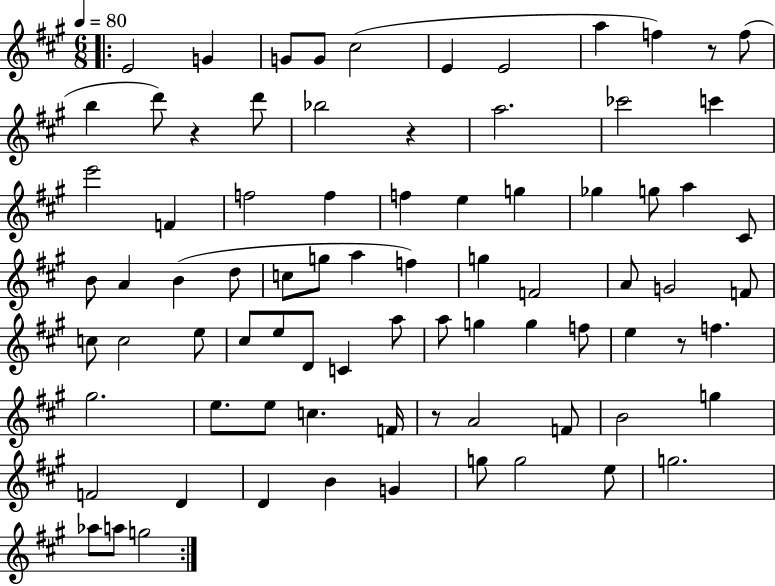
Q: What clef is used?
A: treble